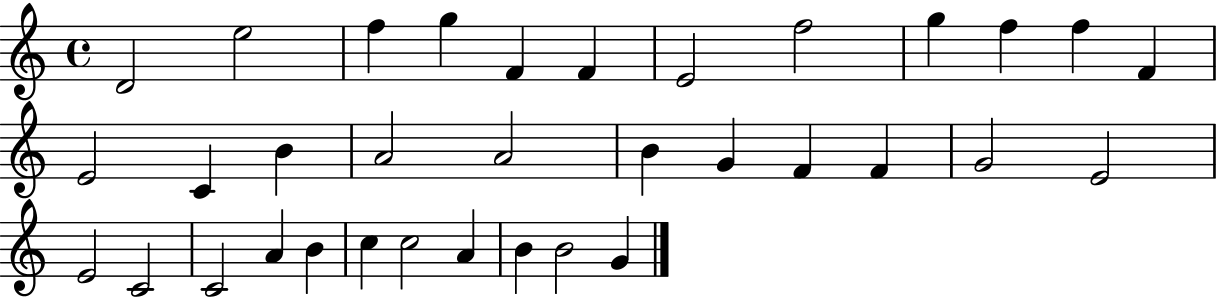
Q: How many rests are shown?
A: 0